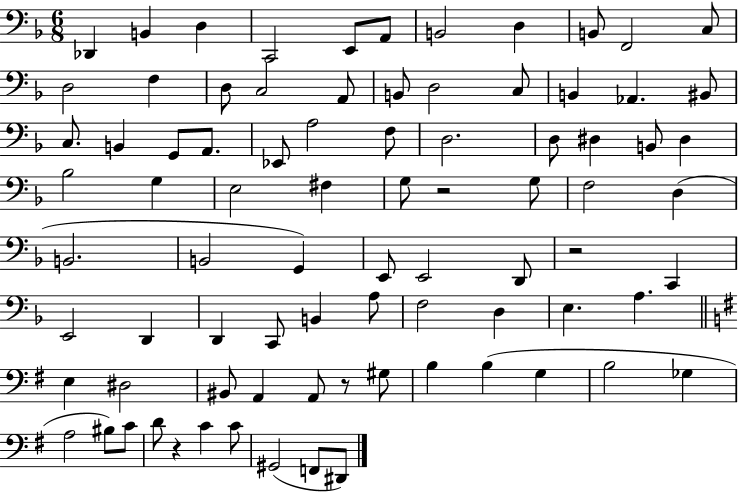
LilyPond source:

{
  \clef bass
  \numericTimeSignature
  \time 6/8
  \key f \major
  des,4 b,4 d4 | c,2 e,8 a,8 | b,2 d4 | b,8 f,2 c8 | \break d2 f4 | d8 c2 a,8 | b,8 d2 c8 | b,4 aes,4. bis,8 | \break c8. b,4 g,8 a,8. | ees,8 a2 f8 | d2. | d8 dis4 b,8 dis4 | \break bes2 g4 | e2 fis4 | g8 r2 g8 | f2 d4( | \break b,2. | b,2 g,4) | e,8 e,2 d,8 | r2 c,4 | \break e,2 d,4 | d,4 c,8 b,4 a8 | f2 d4 | e4. a4. | \break \bar "||" \break \key e \minor e4 dis2 | bis,8 a,4 a,8 r8 gis8 | b4 b4( g4 | b2 ges4 | \break a2 bis8) c'8 | d'8 r4 c'4 c'8 | gis,2( f,8 dis,8) | \bar "|."
}